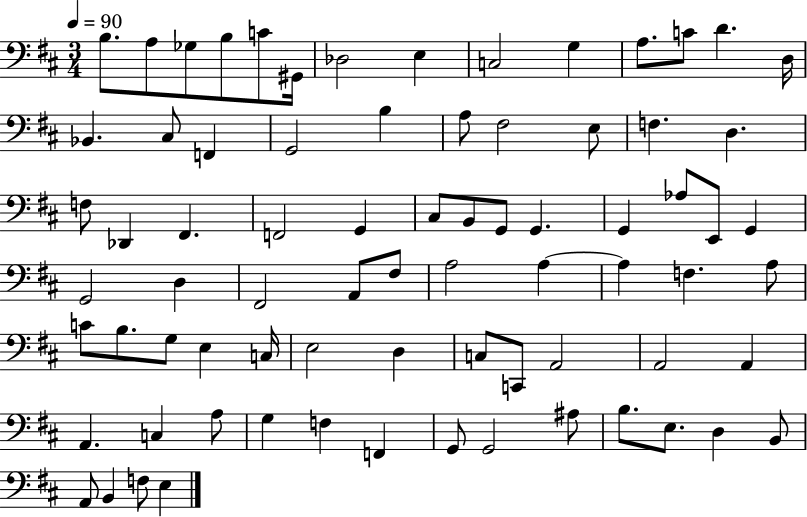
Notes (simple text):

B3/e. A3/e Gb3/e B3/e C4/e G#2/s Db3/h E3/q C3/h G3/q A3/e. C4/e D4/q. D3/s Bb2/q. C#3/e F2/q G2/h B3/q A3/e F#3/h E3/e F3/q. D3/q. F3/e Db2/q F#2/q. F2/h G2/q C#3/e B2/e G2/e G2/q. G2/q Ab3/e E2/e G2/q G2/h D3/q F#2/h A2/e F#3/e A3/h A3/q A3/q F3/q. A3/e C4/e B3/e. G3/e E3/q C3/s E3/h D3/q C3/e C2/e A2/h A2/h A2/q A2/q. C3/q A3/e G3/q F3/q F2/q G2/e G2/h A#3/e B3/e. E3/e. D3/q B2/e A2/e B2/q F3/e E3/q